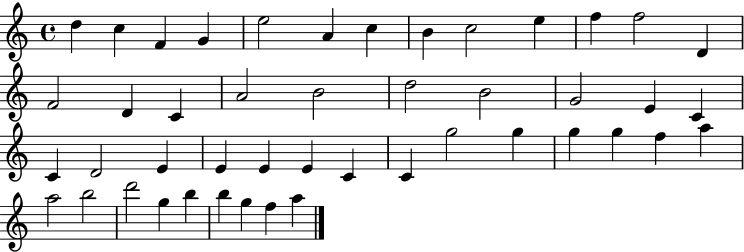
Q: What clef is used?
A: treble